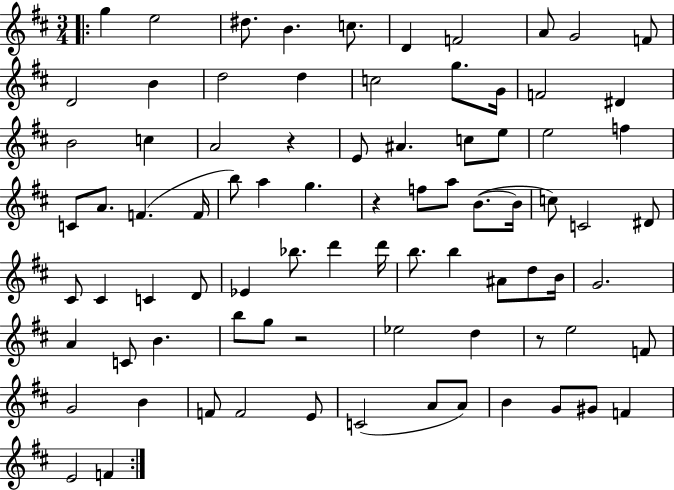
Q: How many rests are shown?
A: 4